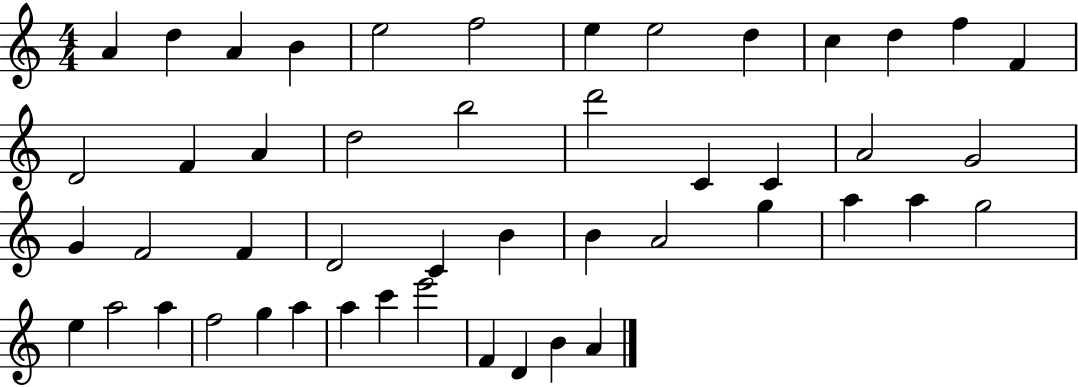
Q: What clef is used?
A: treble